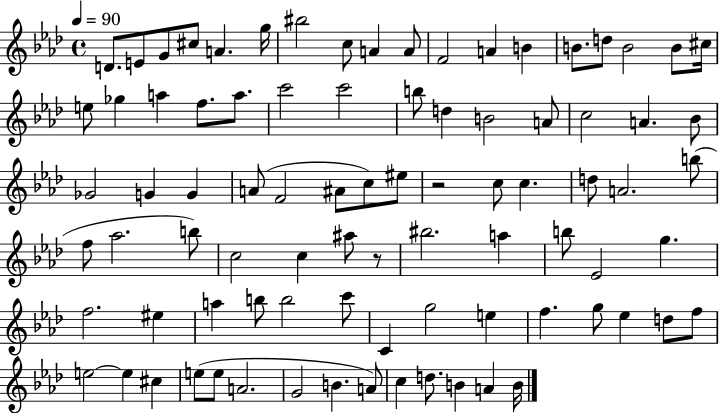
D4/e. E4/e G4/e C#5/e A4/q. G5/s B#5/h C5/e A4/q A4/e F4/h A4/q B4/q B4/e. D5/e B4/h B4/e C#5/s E5/e Gb5/q A5/q F5/e. A5/e. C6/h C6/h B5/e D5/q B4/h A4/e C5/h A4/q. Bb4/e Gb4/h G4/q G4/q A4/e F4/h A#4/e C5/e E#5/e R/h C5/e C5/q. D5/e A4/h. B5/e F5/e Ab5/h. B5/e C5/h C5/q A#5/e R/e B#5/h. A5/q B5/e Eb4/h G5/q. F5/h. E#5/q A5/q B5/e B5/h C6/e C4/q G5/h E5/q F5/q. G5/e Eb5/q D5/e F5/e E5/h E5/q C#5/q E5/e E5/e A4/h. G4/h B4/q. A4/e C5/q D5/e. B4/q A4/q B4/s